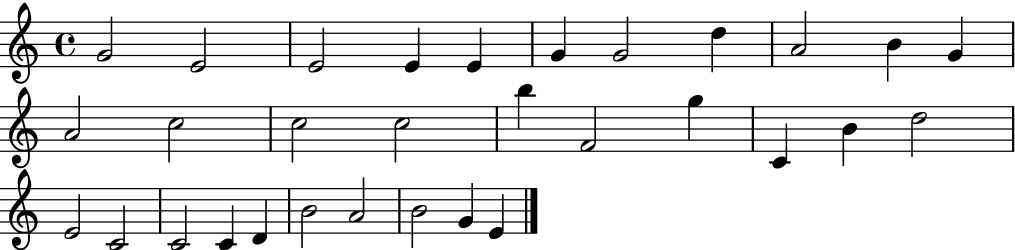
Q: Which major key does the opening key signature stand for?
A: C major